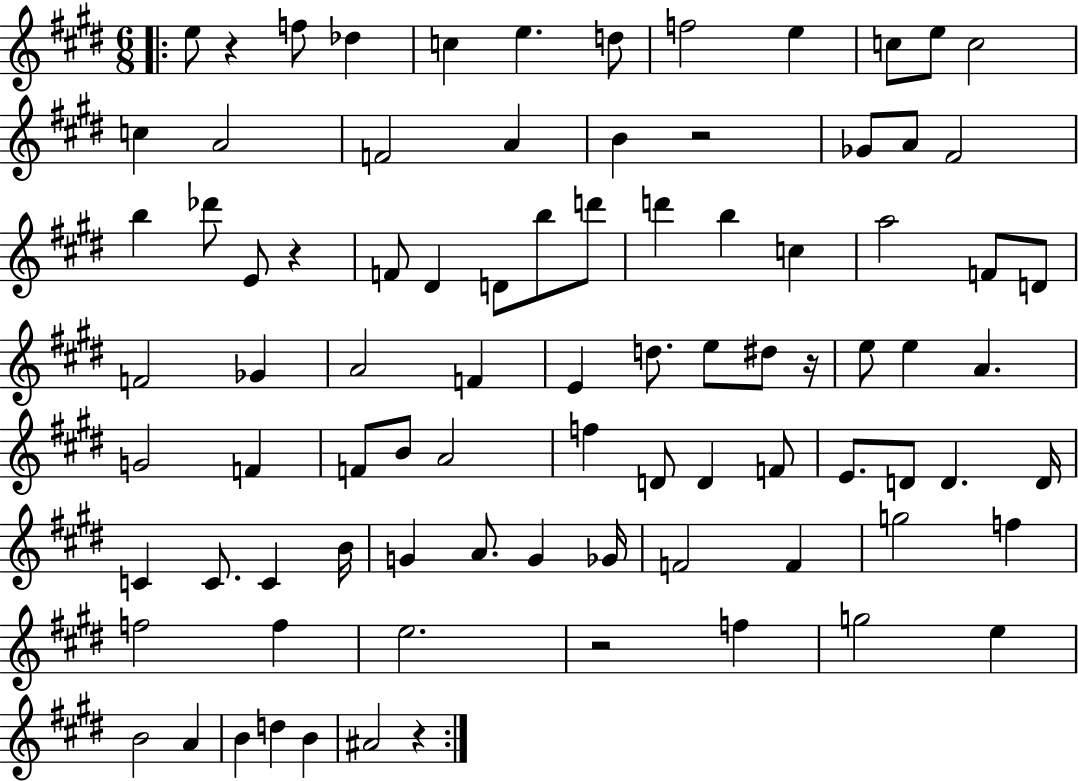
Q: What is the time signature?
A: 6/8